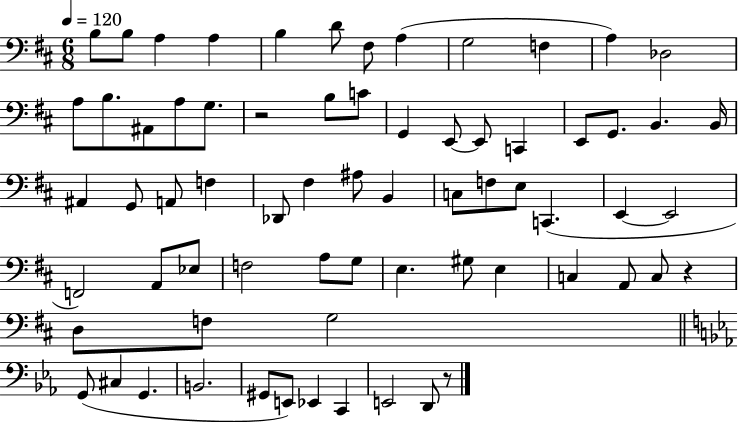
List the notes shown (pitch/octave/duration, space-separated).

B3/e B3/e A3/q A3/q B3/q D4/e F#3/e A3/q G3/h F3/q A3/q Db3/h A3/e B3/e. A#2/e A3/e G3/e. R/h B3/e C4/e G2/q E2/e E2/e C2/q E2/e G2/e. B2/q. B2/s A#2/q G2/e A2/e F3/q Db2/e F#3/q A#3/e B2/q C3/e F3/e E3/e C2/q. E2/q E2/h F2/h A2/e Eb3/e F3/h A3/e G3/e E3/q. G#3/e E3/q C3/q A2/e C3/e R/q D3/e F3/e G3/h G2/e C#3/q G2/q. B2/h. G#2/e E2/e Eb2/q C2/q E2/h D2/e R/e